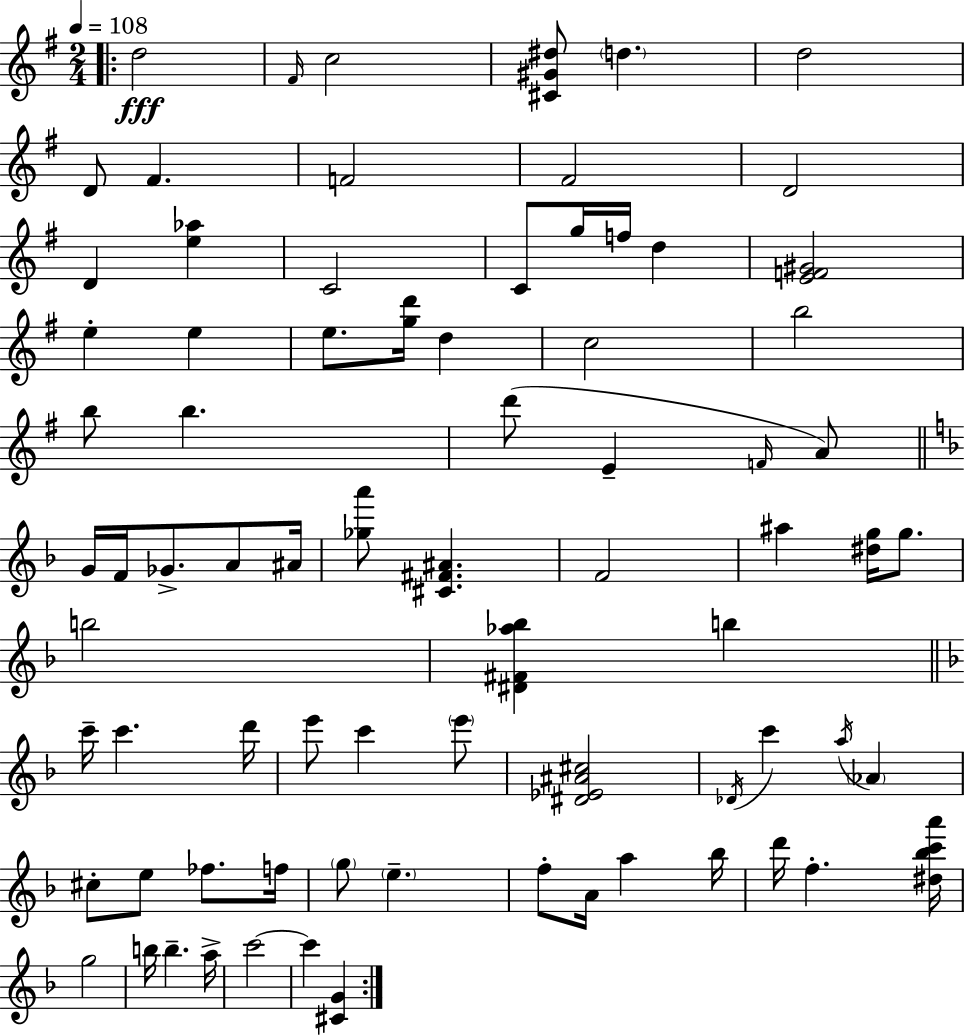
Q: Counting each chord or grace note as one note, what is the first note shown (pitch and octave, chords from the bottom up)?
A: D5